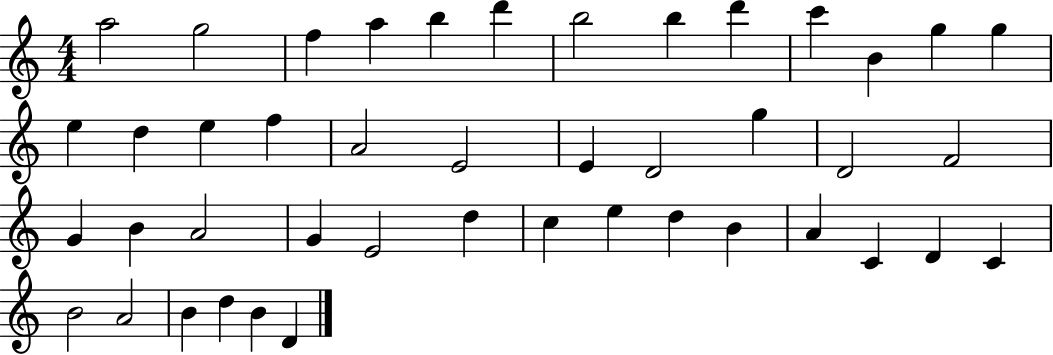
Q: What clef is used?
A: treble